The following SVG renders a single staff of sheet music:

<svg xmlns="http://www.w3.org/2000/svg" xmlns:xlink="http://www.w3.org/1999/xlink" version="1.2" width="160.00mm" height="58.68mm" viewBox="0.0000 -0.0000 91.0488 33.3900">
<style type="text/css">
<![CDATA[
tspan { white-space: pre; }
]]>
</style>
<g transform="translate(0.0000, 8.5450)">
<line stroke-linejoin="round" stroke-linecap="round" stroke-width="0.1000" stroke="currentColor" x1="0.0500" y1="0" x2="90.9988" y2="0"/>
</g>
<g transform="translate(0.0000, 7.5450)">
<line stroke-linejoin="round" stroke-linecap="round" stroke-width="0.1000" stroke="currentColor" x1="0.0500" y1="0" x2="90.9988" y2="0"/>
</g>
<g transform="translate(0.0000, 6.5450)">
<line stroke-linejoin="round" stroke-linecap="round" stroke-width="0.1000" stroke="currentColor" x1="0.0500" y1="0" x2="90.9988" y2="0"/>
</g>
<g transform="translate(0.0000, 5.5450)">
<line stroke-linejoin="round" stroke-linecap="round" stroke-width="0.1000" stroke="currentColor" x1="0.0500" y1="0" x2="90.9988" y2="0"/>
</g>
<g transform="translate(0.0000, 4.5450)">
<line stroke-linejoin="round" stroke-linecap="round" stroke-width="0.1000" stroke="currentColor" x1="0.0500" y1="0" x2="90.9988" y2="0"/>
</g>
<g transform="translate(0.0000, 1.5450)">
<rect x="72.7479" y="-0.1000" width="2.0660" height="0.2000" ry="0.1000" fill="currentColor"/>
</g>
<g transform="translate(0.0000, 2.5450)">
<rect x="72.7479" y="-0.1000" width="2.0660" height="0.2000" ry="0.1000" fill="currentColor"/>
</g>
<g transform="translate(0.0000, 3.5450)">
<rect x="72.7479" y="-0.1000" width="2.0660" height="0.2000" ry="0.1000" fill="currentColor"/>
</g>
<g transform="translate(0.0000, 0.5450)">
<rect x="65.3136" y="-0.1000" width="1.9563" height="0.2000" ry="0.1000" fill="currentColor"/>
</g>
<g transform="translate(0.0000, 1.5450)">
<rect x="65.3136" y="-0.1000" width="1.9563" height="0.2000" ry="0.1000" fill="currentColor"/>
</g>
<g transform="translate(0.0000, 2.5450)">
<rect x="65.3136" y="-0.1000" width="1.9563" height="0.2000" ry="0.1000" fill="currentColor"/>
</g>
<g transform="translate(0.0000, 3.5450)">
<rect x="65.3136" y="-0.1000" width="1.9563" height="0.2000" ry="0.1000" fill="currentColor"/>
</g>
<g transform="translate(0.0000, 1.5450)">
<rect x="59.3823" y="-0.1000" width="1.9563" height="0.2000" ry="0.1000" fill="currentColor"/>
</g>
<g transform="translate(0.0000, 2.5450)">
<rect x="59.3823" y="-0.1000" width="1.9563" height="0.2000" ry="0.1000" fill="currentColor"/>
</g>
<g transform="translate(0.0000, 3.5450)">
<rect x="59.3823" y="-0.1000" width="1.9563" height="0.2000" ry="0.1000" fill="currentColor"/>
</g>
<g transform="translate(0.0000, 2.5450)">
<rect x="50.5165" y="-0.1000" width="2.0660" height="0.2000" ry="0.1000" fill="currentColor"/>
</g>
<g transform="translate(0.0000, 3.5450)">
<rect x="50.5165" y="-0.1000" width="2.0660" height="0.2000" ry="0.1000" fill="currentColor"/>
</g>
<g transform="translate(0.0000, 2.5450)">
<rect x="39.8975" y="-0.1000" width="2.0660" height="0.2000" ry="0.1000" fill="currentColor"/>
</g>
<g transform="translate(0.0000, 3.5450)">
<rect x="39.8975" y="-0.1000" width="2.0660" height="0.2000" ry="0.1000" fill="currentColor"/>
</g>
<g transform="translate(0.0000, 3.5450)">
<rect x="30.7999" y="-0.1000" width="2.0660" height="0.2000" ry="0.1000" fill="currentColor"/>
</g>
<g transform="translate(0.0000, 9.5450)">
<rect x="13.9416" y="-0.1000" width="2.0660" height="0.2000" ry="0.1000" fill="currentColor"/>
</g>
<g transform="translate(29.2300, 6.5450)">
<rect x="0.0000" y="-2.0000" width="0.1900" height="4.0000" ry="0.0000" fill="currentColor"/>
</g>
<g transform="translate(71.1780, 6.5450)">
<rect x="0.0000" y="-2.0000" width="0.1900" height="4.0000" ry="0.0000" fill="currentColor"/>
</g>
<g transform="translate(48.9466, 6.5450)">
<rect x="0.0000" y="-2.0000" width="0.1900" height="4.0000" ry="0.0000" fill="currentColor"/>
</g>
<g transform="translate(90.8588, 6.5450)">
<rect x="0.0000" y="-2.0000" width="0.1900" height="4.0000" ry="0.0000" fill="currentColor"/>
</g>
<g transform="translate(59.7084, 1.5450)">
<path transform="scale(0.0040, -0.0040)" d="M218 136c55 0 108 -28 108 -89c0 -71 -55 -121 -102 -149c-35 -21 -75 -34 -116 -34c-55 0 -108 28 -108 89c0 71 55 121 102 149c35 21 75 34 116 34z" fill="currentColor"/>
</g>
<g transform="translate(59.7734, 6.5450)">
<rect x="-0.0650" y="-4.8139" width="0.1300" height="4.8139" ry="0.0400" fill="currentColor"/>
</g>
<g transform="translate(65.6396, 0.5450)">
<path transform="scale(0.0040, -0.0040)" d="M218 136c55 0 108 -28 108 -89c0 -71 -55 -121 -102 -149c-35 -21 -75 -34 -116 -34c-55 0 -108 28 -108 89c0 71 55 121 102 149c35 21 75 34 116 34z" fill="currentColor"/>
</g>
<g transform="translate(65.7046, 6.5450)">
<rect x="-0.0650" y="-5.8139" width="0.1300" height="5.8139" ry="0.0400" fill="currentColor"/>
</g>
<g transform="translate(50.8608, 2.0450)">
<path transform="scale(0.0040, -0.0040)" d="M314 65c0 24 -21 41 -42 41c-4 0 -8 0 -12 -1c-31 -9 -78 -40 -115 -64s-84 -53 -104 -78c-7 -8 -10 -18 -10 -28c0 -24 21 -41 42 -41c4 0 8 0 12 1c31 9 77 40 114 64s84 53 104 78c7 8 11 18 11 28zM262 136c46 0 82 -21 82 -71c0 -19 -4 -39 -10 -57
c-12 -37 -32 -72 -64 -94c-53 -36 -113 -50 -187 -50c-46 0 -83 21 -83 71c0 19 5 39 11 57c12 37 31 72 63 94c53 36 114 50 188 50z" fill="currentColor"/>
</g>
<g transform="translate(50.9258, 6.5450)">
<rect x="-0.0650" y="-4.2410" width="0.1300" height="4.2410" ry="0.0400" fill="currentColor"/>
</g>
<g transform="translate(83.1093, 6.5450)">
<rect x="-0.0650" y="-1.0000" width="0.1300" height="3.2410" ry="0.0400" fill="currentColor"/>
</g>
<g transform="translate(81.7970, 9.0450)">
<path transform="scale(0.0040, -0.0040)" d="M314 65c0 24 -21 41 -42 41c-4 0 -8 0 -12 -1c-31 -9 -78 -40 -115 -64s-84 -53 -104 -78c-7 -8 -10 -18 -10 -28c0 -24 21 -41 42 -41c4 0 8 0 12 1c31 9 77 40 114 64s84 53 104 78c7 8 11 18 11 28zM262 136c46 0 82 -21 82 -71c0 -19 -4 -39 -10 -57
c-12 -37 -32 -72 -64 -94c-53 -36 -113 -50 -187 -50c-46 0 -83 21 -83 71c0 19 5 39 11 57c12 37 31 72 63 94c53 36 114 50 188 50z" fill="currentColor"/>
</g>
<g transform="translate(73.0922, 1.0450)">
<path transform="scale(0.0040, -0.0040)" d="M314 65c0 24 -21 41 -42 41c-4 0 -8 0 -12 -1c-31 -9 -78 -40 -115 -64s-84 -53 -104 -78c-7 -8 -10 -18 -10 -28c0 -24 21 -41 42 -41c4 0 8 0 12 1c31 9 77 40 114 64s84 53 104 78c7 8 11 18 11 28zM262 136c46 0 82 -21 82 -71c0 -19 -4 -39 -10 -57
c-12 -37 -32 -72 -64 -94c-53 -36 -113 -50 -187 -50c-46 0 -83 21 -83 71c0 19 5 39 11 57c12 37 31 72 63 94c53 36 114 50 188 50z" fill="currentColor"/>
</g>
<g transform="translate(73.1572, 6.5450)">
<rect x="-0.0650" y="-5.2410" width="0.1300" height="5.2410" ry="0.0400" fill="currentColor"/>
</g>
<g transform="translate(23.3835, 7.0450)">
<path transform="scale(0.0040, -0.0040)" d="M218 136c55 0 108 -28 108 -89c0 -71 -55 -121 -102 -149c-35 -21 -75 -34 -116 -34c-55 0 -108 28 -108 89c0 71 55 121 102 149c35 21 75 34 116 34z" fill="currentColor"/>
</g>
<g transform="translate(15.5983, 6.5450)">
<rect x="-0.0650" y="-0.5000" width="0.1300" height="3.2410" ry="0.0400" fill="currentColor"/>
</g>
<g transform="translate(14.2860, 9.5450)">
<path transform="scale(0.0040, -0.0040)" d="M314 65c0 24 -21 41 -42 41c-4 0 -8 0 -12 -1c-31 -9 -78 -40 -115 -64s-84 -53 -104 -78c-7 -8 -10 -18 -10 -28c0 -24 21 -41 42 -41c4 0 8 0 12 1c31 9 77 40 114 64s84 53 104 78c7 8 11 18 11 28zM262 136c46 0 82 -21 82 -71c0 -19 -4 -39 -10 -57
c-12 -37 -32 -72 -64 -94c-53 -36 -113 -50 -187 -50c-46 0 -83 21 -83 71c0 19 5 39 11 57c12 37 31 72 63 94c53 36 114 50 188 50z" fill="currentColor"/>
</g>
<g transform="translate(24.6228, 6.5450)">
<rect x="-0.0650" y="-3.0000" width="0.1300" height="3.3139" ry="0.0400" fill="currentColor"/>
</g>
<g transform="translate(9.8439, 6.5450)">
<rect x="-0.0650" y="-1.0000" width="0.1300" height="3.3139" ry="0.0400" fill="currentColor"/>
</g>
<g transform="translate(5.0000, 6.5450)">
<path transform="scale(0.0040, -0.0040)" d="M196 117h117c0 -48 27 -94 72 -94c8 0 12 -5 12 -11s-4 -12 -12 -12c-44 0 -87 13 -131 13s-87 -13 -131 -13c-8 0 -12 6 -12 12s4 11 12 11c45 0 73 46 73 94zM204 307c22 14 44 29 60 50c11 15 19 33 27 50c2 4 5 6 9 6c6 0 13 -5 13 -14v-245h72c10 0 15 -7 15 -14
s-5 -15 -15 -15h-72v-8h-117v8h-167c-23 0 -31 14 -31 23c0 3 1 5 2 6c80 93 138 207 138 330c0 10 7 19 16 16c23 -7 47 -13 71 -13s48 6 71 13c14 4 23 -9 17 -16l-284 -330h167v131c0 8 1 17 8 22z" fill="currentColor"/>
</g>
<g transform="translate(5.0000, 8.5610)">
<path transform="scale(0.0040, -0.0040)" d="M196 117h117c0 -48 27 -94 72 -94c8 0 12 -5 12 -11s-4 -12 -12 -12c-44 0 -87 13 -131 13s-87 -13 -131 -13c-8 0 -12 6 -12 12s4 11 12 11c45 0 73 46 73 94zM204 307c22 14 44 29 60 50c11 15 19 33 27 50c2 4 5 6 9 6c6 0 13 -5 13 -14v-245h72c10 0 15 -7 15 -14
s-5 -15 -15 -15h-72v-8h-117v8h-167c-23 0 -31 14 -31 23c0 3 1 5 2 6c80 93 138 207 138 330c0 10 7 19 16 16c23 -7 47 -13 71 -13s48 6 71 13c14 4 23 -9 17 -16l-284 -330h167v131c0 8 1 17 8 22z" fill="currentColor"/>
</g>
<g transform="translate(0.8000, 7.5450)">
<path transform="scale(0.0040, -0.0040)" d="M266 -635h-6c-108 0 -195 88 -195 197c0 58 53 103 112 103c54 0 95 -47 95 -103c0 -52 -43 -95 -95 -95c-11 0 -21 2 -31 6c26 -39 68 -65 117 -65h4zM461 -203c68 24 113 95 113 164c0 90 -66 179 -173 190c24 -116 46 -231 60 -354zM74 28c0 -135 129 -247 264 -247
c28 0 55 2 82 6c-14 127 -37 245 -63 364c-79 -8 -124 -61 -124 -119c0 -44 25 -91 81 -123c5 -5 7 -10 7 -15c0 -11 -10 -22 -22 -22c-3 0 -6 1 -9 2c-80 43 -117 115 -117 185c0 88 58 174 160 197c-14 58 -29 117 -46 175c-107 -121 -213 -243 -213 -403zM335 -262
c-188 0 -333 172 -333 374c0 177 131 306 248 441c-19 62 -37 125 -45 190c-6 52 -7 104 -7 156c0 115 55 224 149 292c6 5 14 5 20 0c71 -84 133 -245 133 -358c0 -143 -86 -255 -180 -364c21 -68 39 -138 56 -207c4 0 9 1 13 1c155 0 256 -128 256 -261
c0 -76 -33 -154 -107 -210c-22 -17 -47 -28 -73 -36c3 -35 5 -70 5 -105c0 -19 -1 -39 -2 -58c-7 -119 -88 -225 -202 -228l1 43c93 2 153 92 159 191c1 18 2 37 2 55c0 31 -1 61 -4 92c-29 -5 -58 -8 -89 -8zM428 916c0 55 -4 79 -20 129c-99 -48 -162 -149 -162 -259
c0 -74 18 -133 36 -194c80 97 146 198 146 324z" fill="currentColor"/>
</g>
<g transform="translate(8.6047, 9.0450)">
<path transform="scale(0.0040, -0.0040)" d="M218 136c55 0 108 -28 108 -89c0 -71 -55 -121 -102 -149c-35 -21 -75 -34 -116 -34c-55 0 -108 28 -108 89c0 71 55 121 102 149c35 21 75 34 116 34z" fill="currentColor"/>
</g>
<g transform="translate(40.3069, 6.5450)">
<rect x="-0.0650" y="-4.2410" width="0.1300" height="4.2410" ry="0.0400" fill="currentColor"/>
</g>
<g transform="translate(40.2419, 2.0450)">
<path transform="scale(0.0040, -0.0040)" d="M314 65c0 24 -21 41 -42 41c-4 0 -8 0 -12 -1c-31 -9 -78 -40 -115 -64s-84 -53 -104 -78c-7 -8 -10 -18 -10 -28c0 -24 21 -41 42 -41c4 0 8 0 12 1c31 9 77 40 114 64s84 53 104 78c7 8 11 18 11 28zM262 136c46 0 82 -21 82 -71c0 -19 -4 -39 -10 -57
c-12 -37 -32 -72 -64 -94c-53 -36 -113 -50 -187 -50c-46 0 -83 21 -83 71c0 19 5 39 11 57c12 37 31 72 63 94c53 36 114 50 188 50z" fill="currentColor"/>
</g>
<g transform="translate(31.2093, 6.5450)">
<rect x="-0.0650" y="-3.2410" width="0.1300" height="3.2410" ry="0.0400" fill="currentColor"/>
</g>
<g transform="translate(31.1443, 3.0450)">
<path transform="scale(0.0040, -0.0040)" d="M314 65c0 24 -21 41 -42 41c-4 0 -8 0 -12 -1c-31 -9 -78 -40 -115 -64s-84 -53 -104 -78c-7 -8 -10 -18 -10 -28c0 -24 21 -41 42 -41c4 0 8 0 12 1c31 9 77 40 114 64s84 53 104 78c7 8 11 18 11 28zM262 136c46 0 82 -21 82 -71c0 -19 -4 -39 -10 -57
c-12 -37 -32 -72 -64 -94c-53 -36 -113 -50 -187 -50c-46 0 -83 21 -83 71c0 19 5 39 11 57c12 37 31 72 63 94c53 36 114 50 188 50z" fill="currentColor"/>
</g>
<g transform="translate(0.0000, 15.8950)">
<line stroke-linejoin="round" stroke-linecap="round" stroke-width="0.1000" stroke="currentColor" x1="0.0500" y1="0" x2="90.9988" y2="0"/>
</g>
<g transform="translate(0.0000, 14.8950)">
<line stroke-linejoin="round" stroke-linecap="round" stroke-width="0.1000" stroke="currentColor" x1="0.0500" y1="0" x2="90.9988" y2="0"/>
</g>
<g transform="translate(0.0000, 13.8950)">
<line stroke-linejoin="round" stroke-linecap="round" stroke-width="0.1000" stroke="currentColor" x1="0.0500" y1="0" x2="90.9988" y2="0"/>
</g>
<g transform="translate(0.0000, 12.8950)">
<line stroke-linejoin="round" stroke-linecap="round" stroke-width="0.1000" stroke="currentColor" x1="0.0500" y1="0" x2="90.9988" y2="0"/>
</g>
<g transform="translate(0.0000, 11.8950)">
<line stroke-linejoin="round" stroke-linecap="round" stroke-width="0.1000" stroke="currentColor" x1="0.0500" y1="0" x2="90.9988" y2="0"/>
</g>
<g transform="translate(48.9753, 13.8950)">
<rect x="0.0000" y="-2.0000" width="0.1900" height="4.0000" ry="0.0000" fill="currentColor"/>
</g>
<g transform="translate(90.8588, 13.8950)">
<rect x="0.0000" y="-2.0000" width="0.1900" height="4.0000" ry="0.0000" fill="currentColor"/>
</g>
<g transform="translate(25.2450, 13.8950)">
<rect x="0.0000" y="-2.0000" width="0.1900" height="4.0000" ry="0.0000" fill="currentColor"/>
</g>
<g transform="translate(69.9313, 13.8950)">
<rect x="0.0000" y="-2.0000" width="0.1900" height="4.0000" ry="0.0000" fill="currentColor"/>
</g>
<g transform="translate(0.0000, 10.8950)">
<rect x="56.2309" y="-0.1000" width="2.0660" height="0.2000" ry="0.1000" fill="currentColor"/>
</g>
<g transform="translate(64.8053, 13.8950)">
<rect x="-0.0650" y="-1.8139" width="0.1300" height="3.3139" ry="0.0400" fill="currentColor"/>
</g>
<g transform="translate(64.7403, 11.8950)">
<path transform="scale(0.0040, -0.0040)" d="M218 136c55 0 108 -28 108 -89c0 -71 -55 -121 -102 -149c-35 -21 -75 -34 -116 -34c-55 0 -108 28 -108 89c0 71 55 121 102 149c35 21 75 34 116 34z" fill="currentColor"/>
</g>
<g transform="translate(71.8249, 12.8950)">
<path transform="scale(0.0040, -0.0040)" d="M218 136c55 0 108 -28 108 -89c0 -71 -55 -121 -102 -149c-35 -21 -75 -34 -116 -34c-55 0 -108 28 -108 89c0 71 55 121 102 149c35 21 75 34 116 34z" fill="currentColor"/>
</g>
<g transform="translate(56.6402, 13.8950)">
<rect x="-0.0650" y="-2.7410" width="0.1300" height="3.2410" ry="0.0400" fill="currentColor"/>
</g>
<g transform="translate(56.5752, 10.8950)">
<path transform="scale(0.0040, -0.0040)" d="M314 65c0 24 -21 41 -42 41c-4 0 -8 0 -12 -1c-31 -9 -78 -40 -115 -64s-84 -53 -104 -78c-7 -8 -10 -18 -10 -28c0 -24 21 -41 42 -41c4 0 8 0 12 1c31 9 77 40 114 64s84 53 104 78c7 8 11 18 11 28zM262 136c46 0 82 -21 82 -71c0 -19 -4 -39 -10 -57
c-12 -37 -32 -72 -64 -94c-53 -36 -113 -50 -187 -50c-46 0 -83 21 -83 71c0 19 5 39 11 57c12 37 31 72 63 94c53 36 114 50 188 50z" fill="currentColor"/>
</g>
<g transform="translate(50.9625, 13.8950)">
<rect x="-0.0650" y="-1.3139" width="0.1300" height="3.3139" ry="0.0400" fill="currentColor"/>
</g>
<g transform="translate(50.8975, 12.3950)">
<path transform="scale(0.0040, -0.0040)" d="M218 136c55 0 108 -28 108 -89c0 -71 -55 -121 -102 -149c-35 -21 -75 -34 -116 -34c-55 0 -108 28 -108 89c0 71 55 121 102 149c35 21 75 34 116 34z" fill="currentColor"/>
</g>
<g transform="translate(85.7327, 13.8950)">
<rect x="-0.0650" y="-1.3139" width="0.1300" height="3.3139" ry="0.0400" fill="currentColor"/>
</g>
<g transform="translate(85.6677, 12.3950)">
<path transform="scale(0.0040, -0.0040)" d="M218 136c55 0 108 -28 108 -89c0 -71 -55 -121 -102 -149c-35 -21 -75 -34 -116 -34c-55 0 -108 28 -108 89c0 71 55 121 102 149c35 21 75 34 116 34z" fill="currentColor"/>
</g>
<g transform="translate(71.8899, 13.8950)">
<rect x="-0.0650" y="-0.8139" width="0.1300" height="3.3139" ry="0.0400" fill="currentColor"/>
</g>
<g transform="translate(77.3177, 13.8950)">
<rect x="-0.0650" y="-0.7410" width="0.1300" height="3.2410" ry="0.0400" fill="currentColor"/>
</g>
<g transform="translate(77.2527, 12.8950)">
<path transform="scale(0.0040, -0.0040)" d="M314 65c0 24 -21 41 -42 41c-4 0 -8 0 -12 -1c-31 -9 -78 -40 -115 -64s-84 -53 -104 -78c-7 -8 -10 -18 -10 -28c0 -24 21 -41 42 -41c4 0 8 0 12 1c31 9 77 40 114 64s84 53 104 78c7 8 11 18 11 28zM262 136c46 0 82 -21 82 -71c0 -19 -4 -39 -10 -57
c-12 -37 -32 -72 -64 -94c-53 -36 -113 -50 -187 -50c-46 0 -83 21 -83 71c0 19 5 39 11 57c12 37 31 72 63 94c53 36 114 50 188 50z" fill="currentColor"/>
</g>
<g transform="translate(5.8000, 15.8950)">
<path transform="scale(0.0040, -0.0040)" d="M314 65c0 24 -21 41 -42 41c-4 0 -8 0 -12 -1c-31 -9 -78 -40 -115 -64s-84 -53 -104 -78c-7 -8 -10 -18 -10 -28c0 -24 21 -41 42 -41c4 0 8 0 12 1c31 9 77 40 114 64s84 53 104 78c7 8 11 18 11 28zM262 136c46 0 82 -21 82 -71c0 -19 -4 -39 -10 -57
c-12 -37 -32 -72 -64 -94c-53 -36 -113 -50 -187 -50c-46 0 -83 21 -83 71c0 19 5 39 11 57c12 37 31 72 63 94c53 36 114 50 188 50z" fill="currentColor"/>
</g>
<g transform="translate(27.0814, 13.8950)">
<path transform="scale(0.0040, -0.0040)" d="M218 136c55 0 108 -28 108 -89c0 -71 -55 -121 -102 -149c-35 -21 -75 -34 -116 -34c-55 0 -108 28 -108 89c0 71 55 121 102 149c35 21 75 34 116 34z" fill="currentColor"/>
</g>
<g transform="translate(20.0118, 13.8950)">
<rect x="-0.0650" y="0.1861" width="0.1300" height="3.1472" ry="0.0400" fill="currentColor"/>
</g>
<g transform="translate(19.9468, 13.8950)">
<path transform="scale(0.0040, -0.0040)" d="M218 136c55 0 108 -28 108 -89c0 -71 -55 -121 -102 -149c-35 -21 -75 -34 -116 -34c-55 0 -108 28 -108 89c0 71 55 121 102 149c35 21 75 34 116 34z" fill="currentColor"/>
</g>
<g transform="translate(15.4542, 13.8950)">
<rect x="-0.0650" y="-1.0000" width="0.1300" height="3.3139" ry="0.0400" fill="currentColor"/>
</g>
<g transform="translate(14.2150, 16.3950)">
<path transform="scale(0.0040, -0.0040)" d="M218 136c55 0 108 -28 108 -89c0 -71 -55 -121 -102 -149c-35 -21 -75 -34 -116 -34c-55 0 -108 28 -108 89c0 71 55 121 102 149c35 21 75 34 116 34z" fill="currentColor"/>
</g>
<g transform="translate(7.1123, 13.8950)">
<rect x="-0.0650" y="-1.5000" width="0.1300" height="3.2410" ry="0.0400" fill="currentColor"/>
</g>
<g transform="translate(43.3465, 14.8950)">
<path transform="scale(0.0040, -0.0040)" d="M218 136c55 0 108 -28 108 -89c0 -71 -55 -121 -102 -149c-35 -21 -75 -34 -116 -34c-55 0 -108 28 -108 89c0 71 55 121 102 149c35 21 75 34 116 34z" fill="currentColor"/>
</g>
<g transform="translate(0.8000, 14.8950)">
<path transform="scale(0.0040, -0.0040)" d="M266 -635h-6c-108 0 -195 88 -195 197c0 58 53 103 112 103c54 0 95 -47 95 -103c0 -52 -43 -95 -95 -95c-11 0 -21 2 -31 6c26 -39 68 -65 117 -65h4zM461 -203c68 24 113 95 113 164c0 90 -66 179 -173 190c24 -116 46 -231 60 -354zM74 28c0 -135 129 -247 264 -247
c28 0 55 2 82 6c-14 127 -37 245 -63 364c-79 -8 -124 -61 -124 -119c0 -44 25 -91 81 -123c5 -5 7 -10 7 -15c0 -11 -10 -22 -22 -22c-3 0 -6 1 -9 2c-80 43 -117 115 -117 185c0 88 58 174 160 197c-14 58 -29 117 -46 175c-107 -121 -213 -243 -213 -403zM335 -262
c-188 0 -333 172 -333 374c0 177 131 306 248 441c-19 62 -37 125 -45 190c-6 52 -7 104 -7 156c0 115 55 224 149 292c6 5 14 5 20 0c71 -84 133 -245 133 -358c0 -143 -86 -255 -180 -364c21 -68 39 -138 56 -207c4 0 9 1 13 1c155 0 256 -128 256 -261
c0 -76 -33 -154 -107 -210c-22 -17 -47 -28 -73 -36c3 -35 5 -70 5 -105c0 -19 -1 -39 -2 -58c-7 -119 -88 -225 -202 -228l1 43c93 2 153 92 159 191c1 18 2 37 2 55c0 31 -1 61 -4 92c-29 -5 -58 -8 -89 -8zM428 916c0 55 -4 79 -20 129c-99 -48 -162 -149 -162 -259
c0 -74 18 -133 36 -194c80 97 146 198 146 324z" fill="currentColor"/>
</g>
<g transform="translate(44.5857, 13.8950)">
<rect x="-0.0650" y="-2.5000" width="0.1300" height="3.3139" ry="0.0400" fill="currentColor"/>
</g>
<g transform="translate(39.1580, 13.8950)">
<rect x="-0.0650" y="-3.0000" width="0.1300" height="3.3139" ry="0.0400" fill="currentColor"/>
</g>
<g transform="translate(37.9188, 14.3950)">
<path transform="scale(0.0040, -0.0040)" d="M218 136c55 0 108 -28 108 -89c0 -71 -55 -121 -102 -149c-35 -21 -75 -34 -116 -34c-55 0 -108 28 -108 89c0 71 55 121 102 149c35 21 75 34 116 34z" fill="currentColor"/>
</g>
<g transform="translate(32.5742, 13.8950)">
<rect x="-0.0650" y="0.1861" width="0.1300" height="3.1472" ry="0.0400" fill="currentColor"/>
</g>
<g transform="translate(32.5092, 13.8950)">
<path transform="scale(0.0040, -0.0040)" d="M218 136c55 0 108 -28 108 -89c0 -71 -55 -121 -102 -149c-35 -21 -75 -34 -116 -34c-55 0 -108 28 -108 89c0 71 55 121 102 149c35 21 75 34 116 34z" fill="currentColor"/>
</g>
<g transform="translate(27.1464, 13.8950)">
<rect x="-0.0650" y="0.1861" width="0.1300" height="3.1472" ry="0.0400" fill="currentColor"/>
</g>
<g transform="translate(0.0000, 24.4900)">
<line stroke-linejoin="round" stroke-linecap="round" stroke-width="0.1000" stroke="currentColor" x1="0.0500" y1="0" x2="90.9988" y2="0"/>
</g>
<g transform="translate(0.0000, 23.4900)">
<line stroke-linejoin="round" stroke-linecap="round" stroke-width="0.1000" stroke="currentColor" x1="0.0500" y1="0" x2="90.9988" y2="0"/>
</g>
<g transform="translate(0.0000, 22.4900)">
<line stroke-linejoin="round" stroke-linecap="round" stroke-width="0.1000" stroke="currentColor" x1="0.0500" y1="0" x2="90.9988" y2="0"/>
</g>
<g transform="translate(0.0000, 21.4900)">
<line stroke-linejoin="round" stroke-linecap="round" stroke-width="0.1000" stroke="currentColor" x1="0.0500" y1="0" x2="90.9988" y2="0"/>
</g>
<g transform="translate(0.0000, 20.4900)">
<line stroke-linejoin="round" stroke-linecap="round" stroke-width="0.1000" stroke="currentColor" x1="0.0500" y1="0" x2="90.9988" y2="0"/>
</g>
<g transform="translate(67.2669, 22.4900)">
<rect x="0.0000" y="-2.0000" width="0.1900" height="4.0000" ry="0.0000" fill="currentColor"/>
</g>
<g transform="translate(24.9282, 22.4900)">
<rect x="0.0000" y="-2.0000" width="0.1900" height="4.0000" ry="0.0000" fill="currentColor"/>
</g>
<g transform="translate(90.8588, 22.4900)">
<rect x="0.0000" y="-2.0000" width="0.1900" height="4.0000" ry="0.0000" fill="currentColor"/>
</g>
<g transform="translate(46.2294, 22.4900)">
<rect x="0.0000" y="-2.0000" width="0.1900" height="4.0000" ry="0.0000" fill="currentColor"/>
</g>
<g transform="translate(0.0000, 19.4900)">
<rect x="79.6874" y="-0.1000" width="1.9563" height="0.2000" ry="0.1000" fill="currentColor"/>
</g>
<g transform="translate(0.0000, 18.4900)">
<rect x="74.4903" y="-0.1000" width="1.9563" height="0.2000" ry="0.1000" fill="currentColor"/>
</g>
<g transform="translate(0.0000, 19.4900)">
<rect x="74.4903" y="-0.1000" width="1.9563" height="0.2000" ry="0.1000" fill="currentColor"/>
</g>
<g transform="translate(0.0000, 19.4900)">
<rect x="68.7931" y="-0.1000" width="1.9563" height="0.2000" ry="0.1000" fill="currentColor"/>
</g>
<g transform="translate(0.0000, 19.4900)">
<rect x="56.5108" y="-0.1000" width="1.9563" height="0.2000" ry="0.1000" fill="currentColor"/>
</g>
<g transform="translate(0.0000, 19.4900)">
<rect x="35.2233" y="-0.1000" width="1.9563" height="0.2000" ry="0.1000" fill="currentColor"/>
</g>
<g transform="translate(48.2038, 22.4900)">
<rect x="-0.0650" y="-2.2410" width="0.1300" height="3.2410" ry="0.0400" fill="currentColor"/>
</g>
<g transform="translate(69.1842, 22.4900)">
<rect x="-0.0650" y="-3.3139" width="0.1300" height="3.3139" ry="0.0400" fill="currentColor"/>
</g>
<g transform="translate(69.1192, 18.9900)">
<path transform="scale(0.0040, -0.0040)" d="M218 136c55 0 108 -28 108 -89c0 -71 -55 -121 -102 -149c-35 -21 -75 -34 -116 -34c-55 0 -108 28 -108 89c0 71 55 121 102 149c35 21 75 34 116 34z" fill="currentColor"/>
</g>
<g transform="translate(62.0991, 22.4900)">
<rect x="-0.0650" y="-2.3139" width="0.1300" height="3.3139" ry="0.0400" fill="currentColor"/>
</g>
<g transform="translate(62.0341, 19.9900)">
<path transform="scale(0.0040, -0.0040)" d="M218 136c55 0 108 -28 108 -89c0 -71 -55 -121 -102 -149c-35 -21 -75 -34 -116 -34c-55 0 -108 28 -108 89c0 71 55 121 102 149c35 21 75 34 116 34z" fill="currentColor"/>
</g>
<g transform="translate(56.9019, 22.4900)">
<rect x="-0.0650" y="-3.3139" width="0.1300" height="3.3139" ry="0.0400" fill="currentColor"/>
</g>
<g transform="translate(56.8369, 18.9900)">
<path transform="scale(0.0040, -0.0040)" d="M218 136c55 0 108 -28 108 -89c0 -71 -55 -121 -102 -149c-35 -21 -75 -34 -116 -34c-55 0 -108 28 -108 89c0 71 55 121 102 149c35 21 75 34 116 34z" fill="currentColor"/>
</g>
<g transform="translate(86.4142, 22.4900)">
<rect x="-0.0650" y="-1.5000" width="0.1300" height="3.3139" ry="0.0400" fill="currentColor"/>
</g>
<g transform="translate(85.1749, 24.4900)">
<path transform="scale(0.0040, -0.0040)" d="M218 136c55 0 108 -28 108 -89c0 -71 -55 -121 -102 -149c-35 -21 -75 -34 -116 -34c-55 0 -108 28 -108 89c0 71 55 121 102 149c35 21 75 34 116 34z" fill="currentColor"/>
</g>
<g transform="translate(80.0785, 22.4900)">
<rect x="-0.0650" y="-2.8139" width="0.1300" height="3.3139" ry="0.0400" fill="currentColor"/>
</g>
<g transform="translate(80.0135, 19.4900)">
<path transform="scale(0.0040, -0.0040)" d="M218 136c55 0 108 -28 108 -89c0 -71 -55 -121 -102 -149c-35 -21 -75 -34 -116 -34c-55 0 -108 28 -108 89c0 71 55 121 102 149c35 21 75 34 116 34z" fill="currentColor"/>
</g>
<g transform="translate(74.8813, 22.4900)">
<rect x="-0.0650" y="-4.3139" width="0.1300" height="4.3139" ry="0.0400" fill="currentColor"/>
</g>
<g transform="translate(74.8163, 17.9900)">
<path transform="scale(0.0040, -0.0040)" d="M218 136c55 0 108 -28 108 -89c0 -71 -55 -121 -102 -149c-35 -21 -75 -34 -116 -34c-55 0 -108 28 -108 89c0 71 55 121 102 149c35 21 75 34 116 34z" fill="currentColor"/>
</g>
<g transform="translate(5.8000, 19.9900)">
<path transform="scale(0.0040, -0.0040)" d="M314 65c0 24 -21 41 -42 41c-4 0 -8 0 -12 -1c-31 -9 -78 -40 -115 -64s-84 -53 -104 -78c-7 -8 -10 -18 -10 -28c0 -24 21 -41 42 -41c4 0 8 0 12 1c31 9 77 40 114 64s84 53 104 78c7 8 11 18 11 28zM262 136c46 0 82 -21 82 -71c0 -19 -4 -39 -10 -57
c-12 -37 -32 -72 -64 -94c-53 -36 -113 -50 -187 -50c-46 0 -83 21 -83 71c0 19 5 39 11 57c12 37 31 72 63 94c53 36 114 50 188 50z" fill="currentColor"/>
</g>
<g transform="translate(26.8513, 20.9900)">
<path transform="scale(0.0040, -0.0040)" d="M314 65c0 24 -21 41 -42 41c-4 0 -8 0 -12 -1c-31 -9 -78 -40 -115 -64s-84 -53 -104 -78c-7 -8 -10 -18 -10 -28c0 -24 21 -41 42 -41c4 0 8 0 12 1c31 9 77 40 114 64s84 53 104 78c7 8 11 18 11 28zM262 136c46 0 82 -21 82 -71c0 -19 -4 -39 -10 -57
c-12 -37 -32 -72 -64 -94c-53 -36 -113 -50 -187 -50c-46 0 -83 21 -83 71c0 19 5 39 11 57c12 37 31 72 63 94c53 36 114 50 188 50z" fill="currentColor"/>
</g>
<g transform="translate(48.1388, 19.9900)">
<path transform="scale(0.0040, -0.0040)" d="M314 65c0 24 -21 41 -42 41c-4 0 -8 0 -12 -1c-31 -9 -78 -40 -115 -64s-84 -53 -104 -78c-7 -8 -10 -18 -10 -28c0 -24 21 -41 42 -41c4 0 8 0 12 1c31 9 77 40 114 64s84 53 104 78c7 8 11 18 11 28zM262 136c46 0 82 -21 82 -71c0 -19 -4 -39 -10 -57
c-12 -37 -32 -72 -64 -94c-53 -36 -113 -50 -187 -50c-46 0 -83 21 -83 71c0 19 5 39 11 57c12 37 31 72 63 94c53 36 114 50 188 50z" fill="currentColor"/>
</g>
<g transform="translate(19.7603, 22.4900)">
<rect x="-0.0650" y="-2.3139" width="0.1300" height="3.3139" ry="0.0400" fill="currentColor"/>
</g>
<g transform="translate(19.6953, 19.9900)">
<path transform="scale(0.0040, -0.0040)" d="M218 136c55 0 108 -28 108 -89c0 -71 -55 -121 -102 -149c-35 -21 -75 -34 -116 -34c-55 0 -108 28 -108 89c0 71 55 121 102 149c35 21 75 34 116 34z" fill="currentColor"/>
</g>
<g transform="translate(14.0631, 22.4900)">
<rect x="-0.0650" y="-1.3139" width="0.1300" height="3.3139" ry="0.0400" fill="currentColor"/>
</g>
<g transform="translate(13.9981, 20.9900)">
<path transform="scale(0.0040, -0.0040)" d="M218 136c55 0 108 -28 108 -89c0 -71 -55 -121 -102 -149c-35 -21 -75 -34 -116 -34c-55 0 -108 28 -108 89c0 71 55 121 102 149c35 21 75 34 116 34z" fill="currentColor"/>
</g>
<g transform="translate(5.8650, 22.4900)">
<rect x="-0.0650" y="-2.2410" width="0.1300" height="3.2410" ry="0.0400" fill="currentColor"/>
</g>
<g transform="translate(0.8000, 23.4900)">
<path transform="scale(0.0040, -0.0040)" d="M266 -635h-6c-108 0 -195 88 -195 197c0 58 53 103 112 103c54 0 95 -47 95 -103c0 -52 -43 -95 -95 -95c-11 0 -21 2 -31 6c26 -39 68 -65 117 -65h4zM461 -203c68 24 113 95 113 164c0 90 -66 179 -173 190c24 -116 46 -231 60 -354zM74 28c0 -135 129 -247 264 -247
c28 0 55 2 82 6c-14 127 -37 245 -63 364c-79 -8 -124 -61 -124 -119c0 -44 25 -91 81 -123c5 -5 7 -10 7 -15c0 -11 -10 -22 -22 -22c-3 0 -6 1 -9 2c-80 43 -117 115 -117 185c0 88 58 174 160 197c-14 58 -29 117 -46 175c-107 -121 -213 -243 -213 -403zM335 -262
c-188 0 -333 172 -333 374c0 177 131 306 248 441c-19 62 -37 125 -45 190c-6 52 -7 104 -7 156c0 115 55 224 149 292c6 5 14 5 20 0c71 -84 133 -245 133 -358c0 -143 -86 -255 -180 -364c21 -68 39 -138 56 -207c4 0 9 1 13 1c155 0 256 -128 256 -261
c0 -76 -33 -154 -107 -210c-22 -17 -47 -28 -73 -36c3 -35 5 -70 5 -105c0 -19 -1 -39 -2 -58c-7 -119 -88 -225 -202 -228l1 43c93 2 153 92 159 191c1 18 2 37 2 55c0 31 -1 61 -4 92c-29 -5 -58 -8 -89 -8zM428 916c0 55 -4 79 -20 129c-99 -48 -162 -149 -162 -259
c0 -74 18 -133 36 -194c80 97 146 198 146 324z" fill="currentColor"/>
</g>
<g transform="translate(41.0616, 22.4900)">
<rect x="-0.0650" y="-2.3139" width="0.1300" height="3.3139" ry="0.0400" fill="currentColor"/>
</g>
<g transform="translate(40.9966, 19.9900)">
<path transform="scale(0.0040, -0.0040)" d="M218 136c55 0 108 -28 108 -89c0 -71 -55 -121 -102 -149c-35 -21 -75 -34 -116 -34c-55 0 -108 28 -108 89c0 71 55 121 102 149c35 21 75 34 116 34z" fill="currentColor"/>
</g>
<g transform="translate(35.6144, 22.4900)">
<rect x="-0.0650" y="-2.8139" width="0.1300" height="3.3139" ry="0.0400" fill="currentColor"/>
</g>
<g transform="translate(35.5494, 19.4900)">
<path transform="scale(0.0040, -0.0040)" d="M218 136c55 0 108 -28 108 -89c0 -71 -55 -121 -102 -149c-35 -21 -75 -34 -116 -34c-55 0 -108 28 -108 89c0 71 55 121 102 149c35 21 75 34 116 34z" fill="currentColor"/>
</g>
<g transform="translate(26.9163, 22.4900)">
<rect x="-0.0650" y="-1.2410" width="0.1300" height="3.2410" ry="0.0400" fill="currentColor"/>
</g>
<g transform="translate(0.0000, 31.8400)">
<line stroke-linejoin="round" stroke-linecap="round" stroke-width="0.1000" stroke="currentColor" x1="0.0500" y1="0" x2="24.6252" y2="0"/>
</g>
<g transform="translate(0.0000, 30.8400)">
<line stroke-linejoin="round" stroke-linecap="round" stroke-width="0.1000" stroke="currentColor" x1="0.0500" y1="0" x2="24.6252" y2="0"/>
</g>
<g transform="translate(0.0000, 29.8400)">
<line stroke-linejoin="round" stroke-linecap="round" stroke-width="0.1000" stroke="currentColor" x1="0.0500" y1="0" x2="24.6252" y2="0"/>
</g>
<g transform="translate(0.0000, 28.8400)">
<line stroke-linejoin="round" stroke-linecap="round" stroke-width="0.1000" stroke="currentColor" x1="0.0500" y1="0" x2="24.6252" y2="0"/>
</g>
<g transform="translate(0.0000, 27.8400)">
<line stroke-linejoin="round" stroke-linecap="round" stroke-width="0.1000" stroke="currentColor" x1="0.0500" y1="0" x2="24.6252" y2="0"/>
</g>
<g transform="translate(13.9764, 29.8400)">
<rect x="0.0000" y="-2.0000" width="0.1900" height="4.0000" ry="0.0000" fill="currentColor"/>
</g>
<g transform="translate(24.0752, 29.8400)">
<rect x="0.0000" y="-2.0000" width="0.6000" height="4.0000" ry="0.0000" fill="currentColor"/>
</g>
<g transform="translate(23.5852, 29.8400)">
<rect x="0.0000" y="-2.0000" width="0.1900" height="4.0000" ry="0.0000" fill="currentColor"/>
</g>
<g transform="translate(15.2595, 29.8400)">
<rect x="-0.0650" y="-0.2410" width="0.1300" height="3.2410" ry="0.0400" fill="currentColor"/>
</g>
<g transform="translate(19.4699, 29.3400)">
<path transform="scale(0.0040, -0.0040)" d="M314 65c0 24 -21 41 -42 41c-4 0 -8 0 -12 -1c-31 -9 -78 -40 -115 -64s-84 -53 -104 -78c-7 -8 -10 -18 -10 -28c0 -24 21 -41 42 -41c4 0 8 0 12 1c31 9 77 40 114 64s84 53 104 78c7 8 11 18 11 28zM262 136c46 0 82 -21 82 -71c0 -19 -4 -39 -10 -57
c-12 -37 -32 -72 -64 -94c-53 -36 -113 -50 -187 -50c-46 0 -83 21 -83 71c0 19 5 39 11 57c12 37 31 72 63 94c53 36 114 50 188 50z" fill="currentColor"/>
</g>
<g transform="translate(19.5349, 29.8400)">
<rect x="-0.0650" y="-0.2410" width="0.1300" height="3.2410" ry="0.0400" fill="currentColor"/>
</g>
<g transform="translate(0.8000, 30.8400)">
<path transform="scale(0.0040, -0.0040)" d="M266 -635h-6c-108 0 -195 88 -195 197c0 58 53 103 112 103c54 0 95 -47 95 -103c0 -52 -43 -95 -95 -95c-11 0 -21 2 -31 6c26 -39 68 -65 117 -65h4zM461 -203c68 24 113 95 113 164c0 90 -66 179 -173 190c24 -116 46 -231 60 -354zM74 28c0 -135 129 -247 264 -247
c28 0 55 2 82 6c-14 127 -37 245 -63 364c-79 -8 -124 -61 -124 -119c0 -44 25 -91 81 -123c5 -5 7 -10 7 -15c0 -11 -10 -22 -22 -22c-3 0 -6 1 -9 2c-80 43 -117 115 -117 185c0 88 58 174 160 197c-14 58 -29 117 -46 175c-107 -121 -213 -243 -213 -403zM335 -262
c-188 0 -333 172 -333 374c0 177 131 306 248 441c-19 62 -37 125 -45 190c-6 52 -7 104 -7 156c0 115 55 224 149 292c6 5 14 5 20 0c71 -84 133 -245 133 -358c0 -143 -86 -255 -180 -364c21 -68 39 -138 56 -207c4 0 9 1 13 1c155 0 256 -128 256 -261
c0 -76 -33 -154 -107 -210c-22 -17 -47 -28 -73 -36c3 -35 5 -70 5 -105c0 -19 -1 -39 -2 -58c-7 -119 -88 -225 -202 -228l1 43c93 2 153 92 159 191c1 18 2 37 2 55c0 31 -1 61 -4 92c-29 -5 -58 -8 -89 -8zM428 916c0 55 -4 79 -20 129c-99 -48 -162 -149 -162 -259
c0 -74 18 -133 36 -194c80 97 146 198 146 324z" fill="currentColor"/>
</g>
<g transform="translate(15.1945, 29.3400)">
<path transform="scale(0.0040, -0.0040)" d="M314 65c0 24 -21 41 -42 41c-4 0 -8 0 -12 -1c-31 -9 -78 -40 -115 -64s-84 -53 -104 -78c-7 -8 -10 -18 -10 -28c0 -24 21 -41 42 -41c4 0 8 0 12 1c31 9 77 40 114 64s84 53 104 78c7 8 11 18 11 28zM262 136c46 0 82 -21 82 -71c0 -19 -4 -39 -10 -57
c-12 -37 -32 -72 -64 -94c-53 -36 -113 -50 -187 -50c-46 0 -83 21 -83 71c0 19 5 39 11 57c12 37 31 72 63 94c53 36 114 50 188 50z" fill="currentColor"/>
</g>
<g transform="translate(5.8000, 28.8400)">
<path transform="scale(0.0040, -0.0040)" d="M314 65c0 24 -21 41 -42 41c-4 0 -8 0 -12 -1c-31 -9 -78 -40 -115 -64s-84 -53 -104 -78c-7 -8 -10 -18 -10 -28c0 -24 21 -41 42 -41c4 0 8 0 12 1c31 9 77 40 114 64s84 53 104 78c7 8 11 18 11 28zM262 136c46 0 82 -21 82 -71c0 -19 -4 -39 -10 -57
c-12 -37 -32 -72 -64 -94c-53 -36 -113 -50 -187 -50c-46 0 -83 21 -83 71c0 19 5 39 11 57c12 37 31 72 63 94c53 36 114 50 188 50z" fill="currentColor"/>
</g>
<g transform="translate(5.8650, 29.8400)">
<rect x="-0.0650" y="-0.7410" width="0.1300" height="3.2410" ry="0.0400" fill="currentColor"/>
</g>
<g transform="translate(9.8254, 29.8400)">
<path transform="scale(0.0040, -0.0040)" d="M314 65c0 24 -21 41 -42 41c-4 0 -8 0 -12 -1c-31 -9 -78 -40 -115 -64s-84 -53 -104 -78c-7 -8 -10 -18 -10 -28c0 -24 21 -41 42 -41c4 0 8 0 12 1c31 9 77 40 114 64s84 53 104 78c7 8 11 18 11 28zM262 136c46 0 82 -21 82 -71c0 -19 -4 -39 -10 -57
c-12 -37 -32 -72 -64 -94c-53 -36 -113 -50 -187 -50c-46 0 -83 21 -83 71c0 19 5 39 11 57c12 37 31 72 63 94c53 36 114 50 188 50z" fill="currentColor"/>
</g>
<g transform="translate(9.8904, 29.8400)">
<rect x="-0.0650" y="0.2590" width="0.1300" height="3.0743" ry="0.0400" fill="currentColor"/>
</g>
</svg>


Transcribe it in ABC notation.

X:1
T:
M:4/4
L:1/8
K:C
D2 C4 A2 | b4 d'4 | d'4 e'2 g'2 | f'4 D4 |
E4 D2 B2 | B2 B2 A2 G2 | e2 a4 f2 | d2 d4 e2 |
g4 e2 g2 | e4 a2 g2 | g4 b2 g2 | b2 d'2 a2 E2 |
d4 B4 | c4 c4 |]